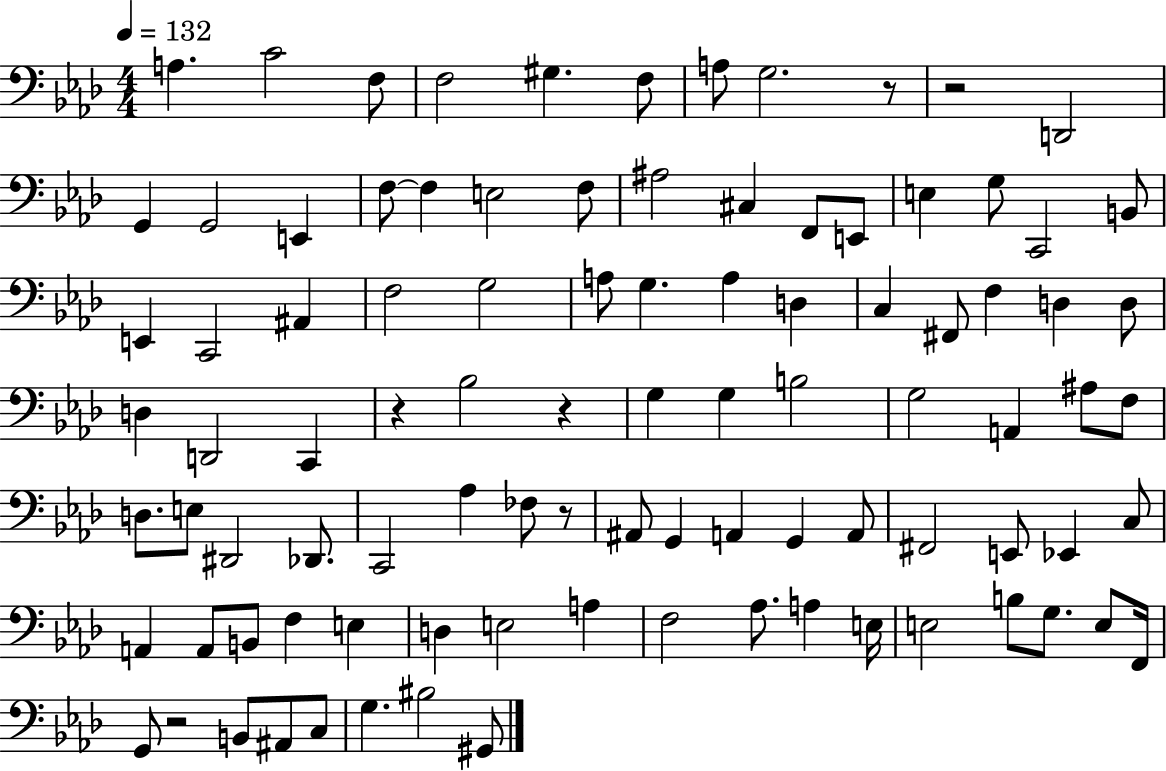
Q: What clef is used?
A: bass